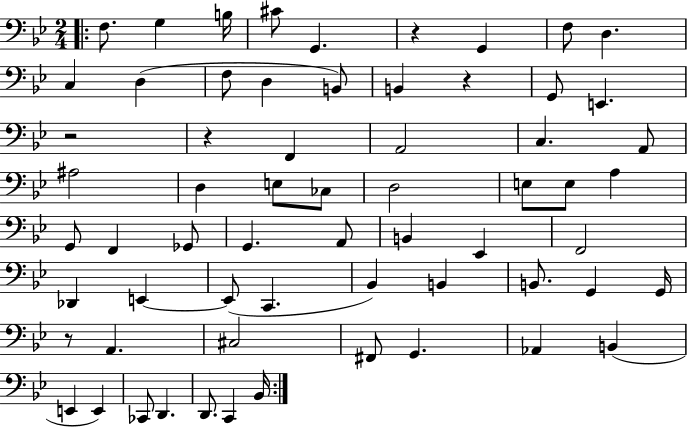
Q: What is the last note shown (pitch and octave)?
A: Bb2